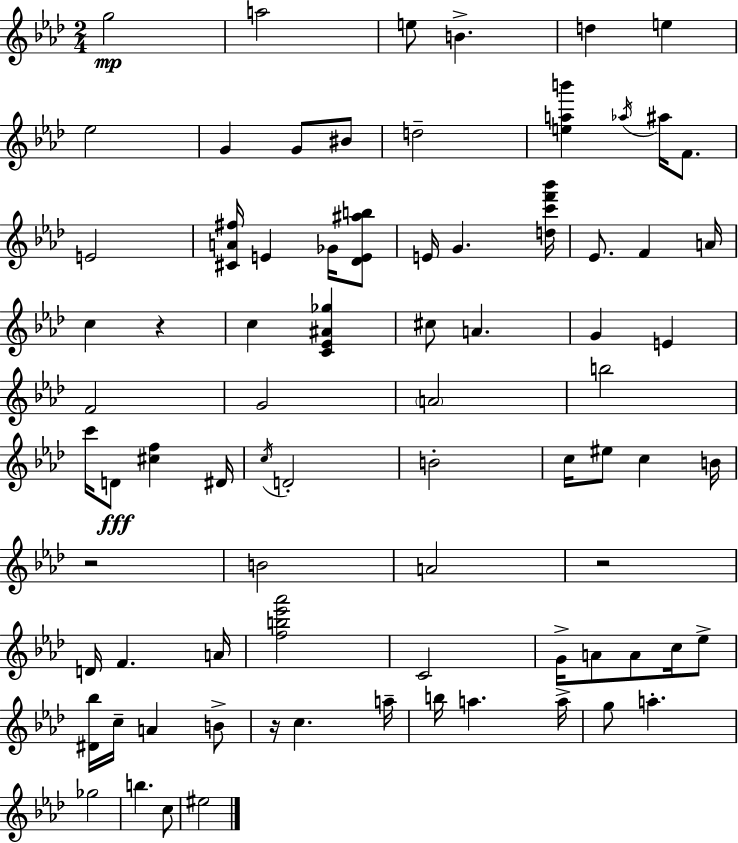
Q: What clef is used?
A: treble